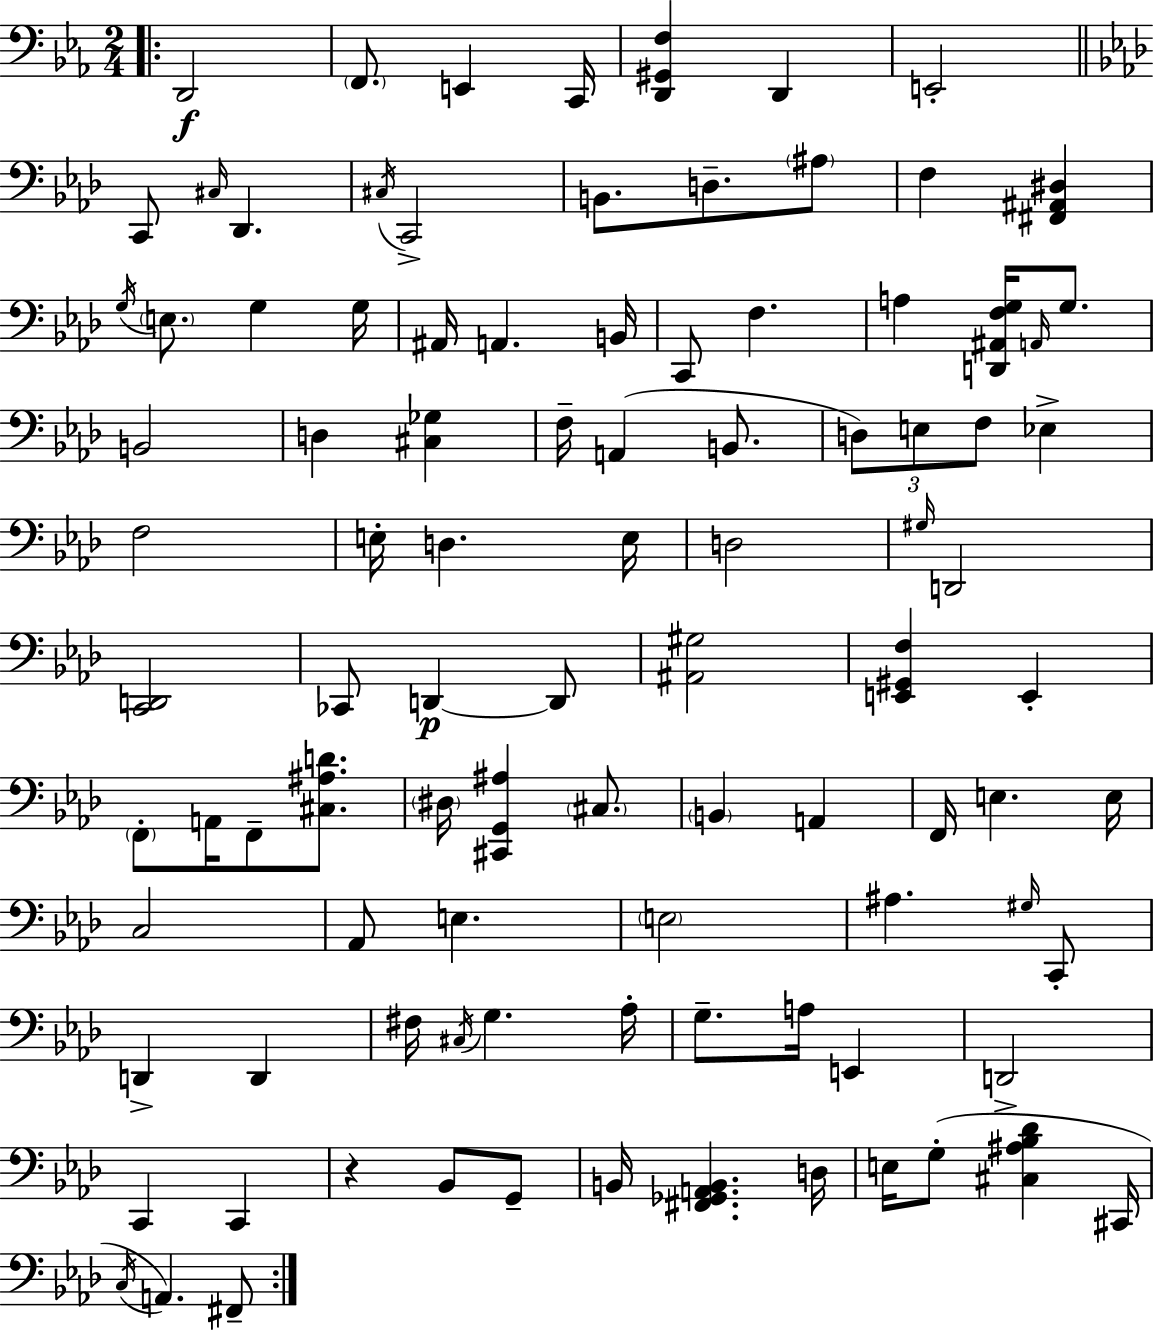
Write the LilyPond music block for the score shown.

{
  \clef bass
  \numericTimeSignature
  \time 2/4
  \key ees \major
  \repeat volta 2 { \bar ".|:" d,2\f | \parenthesize f,8. e,4 c,16 | <d, gis, f>4 d,4 | e,2-. | \break \bar "||" \break \key aes \major c,8 \grace { cis16 } des,4. | \acciaccatura { cis16 } c,2-> | b,8. d8.-- \parenthesize ais8 | f4 <fis, ais, dis>4 | \break \acciaccatura { g16 } \parenthesize e8. g4 g16 | ais,16 a,4. b,16 | c,8 f4. | a4 <d, ais, f g>16 \grace { a,16 } g8. | \break b,2 | d4 <cis ges>4 | f16-- a,4( b,8. | \tuplet 3/2 { d8) e8 f8 } ees4-> | \break f2 | e16-. d4. e16 | d2 | \grace { gis16 } d,2 | \break <c, d,>2 | ces,8 d,4~\p d,8 | <ais, gis>2 | <e, gis, f>4 e,4-. | \break \parenthesize f,8-. a,16 f,8-- <cis ais d'>8. | \parenthesize dis16 <cis, g, ais>4 \parenthesize cis8. | \parenthesize b,4 a,4 | f,16 e4. e16 | \break c2 | aes,8 e4. | \parenthesize e2 | ais4. \grace { gis16 } c,8-. | \break d,4-> d,4 | fis16 \acciaccatura { cis16 } g4. aes16-. | g8.-- a16 e,4 | d,2-> | \break c,4 c,4 | r4 bes,8 g,8-- | b,16 <fis, ges, a, b,>4. d16 | e16 g8-.( <cis ais bes des'>4 cis,16 | \break \acciaccatura { c16 } a,4.) fis,8-- | }
}